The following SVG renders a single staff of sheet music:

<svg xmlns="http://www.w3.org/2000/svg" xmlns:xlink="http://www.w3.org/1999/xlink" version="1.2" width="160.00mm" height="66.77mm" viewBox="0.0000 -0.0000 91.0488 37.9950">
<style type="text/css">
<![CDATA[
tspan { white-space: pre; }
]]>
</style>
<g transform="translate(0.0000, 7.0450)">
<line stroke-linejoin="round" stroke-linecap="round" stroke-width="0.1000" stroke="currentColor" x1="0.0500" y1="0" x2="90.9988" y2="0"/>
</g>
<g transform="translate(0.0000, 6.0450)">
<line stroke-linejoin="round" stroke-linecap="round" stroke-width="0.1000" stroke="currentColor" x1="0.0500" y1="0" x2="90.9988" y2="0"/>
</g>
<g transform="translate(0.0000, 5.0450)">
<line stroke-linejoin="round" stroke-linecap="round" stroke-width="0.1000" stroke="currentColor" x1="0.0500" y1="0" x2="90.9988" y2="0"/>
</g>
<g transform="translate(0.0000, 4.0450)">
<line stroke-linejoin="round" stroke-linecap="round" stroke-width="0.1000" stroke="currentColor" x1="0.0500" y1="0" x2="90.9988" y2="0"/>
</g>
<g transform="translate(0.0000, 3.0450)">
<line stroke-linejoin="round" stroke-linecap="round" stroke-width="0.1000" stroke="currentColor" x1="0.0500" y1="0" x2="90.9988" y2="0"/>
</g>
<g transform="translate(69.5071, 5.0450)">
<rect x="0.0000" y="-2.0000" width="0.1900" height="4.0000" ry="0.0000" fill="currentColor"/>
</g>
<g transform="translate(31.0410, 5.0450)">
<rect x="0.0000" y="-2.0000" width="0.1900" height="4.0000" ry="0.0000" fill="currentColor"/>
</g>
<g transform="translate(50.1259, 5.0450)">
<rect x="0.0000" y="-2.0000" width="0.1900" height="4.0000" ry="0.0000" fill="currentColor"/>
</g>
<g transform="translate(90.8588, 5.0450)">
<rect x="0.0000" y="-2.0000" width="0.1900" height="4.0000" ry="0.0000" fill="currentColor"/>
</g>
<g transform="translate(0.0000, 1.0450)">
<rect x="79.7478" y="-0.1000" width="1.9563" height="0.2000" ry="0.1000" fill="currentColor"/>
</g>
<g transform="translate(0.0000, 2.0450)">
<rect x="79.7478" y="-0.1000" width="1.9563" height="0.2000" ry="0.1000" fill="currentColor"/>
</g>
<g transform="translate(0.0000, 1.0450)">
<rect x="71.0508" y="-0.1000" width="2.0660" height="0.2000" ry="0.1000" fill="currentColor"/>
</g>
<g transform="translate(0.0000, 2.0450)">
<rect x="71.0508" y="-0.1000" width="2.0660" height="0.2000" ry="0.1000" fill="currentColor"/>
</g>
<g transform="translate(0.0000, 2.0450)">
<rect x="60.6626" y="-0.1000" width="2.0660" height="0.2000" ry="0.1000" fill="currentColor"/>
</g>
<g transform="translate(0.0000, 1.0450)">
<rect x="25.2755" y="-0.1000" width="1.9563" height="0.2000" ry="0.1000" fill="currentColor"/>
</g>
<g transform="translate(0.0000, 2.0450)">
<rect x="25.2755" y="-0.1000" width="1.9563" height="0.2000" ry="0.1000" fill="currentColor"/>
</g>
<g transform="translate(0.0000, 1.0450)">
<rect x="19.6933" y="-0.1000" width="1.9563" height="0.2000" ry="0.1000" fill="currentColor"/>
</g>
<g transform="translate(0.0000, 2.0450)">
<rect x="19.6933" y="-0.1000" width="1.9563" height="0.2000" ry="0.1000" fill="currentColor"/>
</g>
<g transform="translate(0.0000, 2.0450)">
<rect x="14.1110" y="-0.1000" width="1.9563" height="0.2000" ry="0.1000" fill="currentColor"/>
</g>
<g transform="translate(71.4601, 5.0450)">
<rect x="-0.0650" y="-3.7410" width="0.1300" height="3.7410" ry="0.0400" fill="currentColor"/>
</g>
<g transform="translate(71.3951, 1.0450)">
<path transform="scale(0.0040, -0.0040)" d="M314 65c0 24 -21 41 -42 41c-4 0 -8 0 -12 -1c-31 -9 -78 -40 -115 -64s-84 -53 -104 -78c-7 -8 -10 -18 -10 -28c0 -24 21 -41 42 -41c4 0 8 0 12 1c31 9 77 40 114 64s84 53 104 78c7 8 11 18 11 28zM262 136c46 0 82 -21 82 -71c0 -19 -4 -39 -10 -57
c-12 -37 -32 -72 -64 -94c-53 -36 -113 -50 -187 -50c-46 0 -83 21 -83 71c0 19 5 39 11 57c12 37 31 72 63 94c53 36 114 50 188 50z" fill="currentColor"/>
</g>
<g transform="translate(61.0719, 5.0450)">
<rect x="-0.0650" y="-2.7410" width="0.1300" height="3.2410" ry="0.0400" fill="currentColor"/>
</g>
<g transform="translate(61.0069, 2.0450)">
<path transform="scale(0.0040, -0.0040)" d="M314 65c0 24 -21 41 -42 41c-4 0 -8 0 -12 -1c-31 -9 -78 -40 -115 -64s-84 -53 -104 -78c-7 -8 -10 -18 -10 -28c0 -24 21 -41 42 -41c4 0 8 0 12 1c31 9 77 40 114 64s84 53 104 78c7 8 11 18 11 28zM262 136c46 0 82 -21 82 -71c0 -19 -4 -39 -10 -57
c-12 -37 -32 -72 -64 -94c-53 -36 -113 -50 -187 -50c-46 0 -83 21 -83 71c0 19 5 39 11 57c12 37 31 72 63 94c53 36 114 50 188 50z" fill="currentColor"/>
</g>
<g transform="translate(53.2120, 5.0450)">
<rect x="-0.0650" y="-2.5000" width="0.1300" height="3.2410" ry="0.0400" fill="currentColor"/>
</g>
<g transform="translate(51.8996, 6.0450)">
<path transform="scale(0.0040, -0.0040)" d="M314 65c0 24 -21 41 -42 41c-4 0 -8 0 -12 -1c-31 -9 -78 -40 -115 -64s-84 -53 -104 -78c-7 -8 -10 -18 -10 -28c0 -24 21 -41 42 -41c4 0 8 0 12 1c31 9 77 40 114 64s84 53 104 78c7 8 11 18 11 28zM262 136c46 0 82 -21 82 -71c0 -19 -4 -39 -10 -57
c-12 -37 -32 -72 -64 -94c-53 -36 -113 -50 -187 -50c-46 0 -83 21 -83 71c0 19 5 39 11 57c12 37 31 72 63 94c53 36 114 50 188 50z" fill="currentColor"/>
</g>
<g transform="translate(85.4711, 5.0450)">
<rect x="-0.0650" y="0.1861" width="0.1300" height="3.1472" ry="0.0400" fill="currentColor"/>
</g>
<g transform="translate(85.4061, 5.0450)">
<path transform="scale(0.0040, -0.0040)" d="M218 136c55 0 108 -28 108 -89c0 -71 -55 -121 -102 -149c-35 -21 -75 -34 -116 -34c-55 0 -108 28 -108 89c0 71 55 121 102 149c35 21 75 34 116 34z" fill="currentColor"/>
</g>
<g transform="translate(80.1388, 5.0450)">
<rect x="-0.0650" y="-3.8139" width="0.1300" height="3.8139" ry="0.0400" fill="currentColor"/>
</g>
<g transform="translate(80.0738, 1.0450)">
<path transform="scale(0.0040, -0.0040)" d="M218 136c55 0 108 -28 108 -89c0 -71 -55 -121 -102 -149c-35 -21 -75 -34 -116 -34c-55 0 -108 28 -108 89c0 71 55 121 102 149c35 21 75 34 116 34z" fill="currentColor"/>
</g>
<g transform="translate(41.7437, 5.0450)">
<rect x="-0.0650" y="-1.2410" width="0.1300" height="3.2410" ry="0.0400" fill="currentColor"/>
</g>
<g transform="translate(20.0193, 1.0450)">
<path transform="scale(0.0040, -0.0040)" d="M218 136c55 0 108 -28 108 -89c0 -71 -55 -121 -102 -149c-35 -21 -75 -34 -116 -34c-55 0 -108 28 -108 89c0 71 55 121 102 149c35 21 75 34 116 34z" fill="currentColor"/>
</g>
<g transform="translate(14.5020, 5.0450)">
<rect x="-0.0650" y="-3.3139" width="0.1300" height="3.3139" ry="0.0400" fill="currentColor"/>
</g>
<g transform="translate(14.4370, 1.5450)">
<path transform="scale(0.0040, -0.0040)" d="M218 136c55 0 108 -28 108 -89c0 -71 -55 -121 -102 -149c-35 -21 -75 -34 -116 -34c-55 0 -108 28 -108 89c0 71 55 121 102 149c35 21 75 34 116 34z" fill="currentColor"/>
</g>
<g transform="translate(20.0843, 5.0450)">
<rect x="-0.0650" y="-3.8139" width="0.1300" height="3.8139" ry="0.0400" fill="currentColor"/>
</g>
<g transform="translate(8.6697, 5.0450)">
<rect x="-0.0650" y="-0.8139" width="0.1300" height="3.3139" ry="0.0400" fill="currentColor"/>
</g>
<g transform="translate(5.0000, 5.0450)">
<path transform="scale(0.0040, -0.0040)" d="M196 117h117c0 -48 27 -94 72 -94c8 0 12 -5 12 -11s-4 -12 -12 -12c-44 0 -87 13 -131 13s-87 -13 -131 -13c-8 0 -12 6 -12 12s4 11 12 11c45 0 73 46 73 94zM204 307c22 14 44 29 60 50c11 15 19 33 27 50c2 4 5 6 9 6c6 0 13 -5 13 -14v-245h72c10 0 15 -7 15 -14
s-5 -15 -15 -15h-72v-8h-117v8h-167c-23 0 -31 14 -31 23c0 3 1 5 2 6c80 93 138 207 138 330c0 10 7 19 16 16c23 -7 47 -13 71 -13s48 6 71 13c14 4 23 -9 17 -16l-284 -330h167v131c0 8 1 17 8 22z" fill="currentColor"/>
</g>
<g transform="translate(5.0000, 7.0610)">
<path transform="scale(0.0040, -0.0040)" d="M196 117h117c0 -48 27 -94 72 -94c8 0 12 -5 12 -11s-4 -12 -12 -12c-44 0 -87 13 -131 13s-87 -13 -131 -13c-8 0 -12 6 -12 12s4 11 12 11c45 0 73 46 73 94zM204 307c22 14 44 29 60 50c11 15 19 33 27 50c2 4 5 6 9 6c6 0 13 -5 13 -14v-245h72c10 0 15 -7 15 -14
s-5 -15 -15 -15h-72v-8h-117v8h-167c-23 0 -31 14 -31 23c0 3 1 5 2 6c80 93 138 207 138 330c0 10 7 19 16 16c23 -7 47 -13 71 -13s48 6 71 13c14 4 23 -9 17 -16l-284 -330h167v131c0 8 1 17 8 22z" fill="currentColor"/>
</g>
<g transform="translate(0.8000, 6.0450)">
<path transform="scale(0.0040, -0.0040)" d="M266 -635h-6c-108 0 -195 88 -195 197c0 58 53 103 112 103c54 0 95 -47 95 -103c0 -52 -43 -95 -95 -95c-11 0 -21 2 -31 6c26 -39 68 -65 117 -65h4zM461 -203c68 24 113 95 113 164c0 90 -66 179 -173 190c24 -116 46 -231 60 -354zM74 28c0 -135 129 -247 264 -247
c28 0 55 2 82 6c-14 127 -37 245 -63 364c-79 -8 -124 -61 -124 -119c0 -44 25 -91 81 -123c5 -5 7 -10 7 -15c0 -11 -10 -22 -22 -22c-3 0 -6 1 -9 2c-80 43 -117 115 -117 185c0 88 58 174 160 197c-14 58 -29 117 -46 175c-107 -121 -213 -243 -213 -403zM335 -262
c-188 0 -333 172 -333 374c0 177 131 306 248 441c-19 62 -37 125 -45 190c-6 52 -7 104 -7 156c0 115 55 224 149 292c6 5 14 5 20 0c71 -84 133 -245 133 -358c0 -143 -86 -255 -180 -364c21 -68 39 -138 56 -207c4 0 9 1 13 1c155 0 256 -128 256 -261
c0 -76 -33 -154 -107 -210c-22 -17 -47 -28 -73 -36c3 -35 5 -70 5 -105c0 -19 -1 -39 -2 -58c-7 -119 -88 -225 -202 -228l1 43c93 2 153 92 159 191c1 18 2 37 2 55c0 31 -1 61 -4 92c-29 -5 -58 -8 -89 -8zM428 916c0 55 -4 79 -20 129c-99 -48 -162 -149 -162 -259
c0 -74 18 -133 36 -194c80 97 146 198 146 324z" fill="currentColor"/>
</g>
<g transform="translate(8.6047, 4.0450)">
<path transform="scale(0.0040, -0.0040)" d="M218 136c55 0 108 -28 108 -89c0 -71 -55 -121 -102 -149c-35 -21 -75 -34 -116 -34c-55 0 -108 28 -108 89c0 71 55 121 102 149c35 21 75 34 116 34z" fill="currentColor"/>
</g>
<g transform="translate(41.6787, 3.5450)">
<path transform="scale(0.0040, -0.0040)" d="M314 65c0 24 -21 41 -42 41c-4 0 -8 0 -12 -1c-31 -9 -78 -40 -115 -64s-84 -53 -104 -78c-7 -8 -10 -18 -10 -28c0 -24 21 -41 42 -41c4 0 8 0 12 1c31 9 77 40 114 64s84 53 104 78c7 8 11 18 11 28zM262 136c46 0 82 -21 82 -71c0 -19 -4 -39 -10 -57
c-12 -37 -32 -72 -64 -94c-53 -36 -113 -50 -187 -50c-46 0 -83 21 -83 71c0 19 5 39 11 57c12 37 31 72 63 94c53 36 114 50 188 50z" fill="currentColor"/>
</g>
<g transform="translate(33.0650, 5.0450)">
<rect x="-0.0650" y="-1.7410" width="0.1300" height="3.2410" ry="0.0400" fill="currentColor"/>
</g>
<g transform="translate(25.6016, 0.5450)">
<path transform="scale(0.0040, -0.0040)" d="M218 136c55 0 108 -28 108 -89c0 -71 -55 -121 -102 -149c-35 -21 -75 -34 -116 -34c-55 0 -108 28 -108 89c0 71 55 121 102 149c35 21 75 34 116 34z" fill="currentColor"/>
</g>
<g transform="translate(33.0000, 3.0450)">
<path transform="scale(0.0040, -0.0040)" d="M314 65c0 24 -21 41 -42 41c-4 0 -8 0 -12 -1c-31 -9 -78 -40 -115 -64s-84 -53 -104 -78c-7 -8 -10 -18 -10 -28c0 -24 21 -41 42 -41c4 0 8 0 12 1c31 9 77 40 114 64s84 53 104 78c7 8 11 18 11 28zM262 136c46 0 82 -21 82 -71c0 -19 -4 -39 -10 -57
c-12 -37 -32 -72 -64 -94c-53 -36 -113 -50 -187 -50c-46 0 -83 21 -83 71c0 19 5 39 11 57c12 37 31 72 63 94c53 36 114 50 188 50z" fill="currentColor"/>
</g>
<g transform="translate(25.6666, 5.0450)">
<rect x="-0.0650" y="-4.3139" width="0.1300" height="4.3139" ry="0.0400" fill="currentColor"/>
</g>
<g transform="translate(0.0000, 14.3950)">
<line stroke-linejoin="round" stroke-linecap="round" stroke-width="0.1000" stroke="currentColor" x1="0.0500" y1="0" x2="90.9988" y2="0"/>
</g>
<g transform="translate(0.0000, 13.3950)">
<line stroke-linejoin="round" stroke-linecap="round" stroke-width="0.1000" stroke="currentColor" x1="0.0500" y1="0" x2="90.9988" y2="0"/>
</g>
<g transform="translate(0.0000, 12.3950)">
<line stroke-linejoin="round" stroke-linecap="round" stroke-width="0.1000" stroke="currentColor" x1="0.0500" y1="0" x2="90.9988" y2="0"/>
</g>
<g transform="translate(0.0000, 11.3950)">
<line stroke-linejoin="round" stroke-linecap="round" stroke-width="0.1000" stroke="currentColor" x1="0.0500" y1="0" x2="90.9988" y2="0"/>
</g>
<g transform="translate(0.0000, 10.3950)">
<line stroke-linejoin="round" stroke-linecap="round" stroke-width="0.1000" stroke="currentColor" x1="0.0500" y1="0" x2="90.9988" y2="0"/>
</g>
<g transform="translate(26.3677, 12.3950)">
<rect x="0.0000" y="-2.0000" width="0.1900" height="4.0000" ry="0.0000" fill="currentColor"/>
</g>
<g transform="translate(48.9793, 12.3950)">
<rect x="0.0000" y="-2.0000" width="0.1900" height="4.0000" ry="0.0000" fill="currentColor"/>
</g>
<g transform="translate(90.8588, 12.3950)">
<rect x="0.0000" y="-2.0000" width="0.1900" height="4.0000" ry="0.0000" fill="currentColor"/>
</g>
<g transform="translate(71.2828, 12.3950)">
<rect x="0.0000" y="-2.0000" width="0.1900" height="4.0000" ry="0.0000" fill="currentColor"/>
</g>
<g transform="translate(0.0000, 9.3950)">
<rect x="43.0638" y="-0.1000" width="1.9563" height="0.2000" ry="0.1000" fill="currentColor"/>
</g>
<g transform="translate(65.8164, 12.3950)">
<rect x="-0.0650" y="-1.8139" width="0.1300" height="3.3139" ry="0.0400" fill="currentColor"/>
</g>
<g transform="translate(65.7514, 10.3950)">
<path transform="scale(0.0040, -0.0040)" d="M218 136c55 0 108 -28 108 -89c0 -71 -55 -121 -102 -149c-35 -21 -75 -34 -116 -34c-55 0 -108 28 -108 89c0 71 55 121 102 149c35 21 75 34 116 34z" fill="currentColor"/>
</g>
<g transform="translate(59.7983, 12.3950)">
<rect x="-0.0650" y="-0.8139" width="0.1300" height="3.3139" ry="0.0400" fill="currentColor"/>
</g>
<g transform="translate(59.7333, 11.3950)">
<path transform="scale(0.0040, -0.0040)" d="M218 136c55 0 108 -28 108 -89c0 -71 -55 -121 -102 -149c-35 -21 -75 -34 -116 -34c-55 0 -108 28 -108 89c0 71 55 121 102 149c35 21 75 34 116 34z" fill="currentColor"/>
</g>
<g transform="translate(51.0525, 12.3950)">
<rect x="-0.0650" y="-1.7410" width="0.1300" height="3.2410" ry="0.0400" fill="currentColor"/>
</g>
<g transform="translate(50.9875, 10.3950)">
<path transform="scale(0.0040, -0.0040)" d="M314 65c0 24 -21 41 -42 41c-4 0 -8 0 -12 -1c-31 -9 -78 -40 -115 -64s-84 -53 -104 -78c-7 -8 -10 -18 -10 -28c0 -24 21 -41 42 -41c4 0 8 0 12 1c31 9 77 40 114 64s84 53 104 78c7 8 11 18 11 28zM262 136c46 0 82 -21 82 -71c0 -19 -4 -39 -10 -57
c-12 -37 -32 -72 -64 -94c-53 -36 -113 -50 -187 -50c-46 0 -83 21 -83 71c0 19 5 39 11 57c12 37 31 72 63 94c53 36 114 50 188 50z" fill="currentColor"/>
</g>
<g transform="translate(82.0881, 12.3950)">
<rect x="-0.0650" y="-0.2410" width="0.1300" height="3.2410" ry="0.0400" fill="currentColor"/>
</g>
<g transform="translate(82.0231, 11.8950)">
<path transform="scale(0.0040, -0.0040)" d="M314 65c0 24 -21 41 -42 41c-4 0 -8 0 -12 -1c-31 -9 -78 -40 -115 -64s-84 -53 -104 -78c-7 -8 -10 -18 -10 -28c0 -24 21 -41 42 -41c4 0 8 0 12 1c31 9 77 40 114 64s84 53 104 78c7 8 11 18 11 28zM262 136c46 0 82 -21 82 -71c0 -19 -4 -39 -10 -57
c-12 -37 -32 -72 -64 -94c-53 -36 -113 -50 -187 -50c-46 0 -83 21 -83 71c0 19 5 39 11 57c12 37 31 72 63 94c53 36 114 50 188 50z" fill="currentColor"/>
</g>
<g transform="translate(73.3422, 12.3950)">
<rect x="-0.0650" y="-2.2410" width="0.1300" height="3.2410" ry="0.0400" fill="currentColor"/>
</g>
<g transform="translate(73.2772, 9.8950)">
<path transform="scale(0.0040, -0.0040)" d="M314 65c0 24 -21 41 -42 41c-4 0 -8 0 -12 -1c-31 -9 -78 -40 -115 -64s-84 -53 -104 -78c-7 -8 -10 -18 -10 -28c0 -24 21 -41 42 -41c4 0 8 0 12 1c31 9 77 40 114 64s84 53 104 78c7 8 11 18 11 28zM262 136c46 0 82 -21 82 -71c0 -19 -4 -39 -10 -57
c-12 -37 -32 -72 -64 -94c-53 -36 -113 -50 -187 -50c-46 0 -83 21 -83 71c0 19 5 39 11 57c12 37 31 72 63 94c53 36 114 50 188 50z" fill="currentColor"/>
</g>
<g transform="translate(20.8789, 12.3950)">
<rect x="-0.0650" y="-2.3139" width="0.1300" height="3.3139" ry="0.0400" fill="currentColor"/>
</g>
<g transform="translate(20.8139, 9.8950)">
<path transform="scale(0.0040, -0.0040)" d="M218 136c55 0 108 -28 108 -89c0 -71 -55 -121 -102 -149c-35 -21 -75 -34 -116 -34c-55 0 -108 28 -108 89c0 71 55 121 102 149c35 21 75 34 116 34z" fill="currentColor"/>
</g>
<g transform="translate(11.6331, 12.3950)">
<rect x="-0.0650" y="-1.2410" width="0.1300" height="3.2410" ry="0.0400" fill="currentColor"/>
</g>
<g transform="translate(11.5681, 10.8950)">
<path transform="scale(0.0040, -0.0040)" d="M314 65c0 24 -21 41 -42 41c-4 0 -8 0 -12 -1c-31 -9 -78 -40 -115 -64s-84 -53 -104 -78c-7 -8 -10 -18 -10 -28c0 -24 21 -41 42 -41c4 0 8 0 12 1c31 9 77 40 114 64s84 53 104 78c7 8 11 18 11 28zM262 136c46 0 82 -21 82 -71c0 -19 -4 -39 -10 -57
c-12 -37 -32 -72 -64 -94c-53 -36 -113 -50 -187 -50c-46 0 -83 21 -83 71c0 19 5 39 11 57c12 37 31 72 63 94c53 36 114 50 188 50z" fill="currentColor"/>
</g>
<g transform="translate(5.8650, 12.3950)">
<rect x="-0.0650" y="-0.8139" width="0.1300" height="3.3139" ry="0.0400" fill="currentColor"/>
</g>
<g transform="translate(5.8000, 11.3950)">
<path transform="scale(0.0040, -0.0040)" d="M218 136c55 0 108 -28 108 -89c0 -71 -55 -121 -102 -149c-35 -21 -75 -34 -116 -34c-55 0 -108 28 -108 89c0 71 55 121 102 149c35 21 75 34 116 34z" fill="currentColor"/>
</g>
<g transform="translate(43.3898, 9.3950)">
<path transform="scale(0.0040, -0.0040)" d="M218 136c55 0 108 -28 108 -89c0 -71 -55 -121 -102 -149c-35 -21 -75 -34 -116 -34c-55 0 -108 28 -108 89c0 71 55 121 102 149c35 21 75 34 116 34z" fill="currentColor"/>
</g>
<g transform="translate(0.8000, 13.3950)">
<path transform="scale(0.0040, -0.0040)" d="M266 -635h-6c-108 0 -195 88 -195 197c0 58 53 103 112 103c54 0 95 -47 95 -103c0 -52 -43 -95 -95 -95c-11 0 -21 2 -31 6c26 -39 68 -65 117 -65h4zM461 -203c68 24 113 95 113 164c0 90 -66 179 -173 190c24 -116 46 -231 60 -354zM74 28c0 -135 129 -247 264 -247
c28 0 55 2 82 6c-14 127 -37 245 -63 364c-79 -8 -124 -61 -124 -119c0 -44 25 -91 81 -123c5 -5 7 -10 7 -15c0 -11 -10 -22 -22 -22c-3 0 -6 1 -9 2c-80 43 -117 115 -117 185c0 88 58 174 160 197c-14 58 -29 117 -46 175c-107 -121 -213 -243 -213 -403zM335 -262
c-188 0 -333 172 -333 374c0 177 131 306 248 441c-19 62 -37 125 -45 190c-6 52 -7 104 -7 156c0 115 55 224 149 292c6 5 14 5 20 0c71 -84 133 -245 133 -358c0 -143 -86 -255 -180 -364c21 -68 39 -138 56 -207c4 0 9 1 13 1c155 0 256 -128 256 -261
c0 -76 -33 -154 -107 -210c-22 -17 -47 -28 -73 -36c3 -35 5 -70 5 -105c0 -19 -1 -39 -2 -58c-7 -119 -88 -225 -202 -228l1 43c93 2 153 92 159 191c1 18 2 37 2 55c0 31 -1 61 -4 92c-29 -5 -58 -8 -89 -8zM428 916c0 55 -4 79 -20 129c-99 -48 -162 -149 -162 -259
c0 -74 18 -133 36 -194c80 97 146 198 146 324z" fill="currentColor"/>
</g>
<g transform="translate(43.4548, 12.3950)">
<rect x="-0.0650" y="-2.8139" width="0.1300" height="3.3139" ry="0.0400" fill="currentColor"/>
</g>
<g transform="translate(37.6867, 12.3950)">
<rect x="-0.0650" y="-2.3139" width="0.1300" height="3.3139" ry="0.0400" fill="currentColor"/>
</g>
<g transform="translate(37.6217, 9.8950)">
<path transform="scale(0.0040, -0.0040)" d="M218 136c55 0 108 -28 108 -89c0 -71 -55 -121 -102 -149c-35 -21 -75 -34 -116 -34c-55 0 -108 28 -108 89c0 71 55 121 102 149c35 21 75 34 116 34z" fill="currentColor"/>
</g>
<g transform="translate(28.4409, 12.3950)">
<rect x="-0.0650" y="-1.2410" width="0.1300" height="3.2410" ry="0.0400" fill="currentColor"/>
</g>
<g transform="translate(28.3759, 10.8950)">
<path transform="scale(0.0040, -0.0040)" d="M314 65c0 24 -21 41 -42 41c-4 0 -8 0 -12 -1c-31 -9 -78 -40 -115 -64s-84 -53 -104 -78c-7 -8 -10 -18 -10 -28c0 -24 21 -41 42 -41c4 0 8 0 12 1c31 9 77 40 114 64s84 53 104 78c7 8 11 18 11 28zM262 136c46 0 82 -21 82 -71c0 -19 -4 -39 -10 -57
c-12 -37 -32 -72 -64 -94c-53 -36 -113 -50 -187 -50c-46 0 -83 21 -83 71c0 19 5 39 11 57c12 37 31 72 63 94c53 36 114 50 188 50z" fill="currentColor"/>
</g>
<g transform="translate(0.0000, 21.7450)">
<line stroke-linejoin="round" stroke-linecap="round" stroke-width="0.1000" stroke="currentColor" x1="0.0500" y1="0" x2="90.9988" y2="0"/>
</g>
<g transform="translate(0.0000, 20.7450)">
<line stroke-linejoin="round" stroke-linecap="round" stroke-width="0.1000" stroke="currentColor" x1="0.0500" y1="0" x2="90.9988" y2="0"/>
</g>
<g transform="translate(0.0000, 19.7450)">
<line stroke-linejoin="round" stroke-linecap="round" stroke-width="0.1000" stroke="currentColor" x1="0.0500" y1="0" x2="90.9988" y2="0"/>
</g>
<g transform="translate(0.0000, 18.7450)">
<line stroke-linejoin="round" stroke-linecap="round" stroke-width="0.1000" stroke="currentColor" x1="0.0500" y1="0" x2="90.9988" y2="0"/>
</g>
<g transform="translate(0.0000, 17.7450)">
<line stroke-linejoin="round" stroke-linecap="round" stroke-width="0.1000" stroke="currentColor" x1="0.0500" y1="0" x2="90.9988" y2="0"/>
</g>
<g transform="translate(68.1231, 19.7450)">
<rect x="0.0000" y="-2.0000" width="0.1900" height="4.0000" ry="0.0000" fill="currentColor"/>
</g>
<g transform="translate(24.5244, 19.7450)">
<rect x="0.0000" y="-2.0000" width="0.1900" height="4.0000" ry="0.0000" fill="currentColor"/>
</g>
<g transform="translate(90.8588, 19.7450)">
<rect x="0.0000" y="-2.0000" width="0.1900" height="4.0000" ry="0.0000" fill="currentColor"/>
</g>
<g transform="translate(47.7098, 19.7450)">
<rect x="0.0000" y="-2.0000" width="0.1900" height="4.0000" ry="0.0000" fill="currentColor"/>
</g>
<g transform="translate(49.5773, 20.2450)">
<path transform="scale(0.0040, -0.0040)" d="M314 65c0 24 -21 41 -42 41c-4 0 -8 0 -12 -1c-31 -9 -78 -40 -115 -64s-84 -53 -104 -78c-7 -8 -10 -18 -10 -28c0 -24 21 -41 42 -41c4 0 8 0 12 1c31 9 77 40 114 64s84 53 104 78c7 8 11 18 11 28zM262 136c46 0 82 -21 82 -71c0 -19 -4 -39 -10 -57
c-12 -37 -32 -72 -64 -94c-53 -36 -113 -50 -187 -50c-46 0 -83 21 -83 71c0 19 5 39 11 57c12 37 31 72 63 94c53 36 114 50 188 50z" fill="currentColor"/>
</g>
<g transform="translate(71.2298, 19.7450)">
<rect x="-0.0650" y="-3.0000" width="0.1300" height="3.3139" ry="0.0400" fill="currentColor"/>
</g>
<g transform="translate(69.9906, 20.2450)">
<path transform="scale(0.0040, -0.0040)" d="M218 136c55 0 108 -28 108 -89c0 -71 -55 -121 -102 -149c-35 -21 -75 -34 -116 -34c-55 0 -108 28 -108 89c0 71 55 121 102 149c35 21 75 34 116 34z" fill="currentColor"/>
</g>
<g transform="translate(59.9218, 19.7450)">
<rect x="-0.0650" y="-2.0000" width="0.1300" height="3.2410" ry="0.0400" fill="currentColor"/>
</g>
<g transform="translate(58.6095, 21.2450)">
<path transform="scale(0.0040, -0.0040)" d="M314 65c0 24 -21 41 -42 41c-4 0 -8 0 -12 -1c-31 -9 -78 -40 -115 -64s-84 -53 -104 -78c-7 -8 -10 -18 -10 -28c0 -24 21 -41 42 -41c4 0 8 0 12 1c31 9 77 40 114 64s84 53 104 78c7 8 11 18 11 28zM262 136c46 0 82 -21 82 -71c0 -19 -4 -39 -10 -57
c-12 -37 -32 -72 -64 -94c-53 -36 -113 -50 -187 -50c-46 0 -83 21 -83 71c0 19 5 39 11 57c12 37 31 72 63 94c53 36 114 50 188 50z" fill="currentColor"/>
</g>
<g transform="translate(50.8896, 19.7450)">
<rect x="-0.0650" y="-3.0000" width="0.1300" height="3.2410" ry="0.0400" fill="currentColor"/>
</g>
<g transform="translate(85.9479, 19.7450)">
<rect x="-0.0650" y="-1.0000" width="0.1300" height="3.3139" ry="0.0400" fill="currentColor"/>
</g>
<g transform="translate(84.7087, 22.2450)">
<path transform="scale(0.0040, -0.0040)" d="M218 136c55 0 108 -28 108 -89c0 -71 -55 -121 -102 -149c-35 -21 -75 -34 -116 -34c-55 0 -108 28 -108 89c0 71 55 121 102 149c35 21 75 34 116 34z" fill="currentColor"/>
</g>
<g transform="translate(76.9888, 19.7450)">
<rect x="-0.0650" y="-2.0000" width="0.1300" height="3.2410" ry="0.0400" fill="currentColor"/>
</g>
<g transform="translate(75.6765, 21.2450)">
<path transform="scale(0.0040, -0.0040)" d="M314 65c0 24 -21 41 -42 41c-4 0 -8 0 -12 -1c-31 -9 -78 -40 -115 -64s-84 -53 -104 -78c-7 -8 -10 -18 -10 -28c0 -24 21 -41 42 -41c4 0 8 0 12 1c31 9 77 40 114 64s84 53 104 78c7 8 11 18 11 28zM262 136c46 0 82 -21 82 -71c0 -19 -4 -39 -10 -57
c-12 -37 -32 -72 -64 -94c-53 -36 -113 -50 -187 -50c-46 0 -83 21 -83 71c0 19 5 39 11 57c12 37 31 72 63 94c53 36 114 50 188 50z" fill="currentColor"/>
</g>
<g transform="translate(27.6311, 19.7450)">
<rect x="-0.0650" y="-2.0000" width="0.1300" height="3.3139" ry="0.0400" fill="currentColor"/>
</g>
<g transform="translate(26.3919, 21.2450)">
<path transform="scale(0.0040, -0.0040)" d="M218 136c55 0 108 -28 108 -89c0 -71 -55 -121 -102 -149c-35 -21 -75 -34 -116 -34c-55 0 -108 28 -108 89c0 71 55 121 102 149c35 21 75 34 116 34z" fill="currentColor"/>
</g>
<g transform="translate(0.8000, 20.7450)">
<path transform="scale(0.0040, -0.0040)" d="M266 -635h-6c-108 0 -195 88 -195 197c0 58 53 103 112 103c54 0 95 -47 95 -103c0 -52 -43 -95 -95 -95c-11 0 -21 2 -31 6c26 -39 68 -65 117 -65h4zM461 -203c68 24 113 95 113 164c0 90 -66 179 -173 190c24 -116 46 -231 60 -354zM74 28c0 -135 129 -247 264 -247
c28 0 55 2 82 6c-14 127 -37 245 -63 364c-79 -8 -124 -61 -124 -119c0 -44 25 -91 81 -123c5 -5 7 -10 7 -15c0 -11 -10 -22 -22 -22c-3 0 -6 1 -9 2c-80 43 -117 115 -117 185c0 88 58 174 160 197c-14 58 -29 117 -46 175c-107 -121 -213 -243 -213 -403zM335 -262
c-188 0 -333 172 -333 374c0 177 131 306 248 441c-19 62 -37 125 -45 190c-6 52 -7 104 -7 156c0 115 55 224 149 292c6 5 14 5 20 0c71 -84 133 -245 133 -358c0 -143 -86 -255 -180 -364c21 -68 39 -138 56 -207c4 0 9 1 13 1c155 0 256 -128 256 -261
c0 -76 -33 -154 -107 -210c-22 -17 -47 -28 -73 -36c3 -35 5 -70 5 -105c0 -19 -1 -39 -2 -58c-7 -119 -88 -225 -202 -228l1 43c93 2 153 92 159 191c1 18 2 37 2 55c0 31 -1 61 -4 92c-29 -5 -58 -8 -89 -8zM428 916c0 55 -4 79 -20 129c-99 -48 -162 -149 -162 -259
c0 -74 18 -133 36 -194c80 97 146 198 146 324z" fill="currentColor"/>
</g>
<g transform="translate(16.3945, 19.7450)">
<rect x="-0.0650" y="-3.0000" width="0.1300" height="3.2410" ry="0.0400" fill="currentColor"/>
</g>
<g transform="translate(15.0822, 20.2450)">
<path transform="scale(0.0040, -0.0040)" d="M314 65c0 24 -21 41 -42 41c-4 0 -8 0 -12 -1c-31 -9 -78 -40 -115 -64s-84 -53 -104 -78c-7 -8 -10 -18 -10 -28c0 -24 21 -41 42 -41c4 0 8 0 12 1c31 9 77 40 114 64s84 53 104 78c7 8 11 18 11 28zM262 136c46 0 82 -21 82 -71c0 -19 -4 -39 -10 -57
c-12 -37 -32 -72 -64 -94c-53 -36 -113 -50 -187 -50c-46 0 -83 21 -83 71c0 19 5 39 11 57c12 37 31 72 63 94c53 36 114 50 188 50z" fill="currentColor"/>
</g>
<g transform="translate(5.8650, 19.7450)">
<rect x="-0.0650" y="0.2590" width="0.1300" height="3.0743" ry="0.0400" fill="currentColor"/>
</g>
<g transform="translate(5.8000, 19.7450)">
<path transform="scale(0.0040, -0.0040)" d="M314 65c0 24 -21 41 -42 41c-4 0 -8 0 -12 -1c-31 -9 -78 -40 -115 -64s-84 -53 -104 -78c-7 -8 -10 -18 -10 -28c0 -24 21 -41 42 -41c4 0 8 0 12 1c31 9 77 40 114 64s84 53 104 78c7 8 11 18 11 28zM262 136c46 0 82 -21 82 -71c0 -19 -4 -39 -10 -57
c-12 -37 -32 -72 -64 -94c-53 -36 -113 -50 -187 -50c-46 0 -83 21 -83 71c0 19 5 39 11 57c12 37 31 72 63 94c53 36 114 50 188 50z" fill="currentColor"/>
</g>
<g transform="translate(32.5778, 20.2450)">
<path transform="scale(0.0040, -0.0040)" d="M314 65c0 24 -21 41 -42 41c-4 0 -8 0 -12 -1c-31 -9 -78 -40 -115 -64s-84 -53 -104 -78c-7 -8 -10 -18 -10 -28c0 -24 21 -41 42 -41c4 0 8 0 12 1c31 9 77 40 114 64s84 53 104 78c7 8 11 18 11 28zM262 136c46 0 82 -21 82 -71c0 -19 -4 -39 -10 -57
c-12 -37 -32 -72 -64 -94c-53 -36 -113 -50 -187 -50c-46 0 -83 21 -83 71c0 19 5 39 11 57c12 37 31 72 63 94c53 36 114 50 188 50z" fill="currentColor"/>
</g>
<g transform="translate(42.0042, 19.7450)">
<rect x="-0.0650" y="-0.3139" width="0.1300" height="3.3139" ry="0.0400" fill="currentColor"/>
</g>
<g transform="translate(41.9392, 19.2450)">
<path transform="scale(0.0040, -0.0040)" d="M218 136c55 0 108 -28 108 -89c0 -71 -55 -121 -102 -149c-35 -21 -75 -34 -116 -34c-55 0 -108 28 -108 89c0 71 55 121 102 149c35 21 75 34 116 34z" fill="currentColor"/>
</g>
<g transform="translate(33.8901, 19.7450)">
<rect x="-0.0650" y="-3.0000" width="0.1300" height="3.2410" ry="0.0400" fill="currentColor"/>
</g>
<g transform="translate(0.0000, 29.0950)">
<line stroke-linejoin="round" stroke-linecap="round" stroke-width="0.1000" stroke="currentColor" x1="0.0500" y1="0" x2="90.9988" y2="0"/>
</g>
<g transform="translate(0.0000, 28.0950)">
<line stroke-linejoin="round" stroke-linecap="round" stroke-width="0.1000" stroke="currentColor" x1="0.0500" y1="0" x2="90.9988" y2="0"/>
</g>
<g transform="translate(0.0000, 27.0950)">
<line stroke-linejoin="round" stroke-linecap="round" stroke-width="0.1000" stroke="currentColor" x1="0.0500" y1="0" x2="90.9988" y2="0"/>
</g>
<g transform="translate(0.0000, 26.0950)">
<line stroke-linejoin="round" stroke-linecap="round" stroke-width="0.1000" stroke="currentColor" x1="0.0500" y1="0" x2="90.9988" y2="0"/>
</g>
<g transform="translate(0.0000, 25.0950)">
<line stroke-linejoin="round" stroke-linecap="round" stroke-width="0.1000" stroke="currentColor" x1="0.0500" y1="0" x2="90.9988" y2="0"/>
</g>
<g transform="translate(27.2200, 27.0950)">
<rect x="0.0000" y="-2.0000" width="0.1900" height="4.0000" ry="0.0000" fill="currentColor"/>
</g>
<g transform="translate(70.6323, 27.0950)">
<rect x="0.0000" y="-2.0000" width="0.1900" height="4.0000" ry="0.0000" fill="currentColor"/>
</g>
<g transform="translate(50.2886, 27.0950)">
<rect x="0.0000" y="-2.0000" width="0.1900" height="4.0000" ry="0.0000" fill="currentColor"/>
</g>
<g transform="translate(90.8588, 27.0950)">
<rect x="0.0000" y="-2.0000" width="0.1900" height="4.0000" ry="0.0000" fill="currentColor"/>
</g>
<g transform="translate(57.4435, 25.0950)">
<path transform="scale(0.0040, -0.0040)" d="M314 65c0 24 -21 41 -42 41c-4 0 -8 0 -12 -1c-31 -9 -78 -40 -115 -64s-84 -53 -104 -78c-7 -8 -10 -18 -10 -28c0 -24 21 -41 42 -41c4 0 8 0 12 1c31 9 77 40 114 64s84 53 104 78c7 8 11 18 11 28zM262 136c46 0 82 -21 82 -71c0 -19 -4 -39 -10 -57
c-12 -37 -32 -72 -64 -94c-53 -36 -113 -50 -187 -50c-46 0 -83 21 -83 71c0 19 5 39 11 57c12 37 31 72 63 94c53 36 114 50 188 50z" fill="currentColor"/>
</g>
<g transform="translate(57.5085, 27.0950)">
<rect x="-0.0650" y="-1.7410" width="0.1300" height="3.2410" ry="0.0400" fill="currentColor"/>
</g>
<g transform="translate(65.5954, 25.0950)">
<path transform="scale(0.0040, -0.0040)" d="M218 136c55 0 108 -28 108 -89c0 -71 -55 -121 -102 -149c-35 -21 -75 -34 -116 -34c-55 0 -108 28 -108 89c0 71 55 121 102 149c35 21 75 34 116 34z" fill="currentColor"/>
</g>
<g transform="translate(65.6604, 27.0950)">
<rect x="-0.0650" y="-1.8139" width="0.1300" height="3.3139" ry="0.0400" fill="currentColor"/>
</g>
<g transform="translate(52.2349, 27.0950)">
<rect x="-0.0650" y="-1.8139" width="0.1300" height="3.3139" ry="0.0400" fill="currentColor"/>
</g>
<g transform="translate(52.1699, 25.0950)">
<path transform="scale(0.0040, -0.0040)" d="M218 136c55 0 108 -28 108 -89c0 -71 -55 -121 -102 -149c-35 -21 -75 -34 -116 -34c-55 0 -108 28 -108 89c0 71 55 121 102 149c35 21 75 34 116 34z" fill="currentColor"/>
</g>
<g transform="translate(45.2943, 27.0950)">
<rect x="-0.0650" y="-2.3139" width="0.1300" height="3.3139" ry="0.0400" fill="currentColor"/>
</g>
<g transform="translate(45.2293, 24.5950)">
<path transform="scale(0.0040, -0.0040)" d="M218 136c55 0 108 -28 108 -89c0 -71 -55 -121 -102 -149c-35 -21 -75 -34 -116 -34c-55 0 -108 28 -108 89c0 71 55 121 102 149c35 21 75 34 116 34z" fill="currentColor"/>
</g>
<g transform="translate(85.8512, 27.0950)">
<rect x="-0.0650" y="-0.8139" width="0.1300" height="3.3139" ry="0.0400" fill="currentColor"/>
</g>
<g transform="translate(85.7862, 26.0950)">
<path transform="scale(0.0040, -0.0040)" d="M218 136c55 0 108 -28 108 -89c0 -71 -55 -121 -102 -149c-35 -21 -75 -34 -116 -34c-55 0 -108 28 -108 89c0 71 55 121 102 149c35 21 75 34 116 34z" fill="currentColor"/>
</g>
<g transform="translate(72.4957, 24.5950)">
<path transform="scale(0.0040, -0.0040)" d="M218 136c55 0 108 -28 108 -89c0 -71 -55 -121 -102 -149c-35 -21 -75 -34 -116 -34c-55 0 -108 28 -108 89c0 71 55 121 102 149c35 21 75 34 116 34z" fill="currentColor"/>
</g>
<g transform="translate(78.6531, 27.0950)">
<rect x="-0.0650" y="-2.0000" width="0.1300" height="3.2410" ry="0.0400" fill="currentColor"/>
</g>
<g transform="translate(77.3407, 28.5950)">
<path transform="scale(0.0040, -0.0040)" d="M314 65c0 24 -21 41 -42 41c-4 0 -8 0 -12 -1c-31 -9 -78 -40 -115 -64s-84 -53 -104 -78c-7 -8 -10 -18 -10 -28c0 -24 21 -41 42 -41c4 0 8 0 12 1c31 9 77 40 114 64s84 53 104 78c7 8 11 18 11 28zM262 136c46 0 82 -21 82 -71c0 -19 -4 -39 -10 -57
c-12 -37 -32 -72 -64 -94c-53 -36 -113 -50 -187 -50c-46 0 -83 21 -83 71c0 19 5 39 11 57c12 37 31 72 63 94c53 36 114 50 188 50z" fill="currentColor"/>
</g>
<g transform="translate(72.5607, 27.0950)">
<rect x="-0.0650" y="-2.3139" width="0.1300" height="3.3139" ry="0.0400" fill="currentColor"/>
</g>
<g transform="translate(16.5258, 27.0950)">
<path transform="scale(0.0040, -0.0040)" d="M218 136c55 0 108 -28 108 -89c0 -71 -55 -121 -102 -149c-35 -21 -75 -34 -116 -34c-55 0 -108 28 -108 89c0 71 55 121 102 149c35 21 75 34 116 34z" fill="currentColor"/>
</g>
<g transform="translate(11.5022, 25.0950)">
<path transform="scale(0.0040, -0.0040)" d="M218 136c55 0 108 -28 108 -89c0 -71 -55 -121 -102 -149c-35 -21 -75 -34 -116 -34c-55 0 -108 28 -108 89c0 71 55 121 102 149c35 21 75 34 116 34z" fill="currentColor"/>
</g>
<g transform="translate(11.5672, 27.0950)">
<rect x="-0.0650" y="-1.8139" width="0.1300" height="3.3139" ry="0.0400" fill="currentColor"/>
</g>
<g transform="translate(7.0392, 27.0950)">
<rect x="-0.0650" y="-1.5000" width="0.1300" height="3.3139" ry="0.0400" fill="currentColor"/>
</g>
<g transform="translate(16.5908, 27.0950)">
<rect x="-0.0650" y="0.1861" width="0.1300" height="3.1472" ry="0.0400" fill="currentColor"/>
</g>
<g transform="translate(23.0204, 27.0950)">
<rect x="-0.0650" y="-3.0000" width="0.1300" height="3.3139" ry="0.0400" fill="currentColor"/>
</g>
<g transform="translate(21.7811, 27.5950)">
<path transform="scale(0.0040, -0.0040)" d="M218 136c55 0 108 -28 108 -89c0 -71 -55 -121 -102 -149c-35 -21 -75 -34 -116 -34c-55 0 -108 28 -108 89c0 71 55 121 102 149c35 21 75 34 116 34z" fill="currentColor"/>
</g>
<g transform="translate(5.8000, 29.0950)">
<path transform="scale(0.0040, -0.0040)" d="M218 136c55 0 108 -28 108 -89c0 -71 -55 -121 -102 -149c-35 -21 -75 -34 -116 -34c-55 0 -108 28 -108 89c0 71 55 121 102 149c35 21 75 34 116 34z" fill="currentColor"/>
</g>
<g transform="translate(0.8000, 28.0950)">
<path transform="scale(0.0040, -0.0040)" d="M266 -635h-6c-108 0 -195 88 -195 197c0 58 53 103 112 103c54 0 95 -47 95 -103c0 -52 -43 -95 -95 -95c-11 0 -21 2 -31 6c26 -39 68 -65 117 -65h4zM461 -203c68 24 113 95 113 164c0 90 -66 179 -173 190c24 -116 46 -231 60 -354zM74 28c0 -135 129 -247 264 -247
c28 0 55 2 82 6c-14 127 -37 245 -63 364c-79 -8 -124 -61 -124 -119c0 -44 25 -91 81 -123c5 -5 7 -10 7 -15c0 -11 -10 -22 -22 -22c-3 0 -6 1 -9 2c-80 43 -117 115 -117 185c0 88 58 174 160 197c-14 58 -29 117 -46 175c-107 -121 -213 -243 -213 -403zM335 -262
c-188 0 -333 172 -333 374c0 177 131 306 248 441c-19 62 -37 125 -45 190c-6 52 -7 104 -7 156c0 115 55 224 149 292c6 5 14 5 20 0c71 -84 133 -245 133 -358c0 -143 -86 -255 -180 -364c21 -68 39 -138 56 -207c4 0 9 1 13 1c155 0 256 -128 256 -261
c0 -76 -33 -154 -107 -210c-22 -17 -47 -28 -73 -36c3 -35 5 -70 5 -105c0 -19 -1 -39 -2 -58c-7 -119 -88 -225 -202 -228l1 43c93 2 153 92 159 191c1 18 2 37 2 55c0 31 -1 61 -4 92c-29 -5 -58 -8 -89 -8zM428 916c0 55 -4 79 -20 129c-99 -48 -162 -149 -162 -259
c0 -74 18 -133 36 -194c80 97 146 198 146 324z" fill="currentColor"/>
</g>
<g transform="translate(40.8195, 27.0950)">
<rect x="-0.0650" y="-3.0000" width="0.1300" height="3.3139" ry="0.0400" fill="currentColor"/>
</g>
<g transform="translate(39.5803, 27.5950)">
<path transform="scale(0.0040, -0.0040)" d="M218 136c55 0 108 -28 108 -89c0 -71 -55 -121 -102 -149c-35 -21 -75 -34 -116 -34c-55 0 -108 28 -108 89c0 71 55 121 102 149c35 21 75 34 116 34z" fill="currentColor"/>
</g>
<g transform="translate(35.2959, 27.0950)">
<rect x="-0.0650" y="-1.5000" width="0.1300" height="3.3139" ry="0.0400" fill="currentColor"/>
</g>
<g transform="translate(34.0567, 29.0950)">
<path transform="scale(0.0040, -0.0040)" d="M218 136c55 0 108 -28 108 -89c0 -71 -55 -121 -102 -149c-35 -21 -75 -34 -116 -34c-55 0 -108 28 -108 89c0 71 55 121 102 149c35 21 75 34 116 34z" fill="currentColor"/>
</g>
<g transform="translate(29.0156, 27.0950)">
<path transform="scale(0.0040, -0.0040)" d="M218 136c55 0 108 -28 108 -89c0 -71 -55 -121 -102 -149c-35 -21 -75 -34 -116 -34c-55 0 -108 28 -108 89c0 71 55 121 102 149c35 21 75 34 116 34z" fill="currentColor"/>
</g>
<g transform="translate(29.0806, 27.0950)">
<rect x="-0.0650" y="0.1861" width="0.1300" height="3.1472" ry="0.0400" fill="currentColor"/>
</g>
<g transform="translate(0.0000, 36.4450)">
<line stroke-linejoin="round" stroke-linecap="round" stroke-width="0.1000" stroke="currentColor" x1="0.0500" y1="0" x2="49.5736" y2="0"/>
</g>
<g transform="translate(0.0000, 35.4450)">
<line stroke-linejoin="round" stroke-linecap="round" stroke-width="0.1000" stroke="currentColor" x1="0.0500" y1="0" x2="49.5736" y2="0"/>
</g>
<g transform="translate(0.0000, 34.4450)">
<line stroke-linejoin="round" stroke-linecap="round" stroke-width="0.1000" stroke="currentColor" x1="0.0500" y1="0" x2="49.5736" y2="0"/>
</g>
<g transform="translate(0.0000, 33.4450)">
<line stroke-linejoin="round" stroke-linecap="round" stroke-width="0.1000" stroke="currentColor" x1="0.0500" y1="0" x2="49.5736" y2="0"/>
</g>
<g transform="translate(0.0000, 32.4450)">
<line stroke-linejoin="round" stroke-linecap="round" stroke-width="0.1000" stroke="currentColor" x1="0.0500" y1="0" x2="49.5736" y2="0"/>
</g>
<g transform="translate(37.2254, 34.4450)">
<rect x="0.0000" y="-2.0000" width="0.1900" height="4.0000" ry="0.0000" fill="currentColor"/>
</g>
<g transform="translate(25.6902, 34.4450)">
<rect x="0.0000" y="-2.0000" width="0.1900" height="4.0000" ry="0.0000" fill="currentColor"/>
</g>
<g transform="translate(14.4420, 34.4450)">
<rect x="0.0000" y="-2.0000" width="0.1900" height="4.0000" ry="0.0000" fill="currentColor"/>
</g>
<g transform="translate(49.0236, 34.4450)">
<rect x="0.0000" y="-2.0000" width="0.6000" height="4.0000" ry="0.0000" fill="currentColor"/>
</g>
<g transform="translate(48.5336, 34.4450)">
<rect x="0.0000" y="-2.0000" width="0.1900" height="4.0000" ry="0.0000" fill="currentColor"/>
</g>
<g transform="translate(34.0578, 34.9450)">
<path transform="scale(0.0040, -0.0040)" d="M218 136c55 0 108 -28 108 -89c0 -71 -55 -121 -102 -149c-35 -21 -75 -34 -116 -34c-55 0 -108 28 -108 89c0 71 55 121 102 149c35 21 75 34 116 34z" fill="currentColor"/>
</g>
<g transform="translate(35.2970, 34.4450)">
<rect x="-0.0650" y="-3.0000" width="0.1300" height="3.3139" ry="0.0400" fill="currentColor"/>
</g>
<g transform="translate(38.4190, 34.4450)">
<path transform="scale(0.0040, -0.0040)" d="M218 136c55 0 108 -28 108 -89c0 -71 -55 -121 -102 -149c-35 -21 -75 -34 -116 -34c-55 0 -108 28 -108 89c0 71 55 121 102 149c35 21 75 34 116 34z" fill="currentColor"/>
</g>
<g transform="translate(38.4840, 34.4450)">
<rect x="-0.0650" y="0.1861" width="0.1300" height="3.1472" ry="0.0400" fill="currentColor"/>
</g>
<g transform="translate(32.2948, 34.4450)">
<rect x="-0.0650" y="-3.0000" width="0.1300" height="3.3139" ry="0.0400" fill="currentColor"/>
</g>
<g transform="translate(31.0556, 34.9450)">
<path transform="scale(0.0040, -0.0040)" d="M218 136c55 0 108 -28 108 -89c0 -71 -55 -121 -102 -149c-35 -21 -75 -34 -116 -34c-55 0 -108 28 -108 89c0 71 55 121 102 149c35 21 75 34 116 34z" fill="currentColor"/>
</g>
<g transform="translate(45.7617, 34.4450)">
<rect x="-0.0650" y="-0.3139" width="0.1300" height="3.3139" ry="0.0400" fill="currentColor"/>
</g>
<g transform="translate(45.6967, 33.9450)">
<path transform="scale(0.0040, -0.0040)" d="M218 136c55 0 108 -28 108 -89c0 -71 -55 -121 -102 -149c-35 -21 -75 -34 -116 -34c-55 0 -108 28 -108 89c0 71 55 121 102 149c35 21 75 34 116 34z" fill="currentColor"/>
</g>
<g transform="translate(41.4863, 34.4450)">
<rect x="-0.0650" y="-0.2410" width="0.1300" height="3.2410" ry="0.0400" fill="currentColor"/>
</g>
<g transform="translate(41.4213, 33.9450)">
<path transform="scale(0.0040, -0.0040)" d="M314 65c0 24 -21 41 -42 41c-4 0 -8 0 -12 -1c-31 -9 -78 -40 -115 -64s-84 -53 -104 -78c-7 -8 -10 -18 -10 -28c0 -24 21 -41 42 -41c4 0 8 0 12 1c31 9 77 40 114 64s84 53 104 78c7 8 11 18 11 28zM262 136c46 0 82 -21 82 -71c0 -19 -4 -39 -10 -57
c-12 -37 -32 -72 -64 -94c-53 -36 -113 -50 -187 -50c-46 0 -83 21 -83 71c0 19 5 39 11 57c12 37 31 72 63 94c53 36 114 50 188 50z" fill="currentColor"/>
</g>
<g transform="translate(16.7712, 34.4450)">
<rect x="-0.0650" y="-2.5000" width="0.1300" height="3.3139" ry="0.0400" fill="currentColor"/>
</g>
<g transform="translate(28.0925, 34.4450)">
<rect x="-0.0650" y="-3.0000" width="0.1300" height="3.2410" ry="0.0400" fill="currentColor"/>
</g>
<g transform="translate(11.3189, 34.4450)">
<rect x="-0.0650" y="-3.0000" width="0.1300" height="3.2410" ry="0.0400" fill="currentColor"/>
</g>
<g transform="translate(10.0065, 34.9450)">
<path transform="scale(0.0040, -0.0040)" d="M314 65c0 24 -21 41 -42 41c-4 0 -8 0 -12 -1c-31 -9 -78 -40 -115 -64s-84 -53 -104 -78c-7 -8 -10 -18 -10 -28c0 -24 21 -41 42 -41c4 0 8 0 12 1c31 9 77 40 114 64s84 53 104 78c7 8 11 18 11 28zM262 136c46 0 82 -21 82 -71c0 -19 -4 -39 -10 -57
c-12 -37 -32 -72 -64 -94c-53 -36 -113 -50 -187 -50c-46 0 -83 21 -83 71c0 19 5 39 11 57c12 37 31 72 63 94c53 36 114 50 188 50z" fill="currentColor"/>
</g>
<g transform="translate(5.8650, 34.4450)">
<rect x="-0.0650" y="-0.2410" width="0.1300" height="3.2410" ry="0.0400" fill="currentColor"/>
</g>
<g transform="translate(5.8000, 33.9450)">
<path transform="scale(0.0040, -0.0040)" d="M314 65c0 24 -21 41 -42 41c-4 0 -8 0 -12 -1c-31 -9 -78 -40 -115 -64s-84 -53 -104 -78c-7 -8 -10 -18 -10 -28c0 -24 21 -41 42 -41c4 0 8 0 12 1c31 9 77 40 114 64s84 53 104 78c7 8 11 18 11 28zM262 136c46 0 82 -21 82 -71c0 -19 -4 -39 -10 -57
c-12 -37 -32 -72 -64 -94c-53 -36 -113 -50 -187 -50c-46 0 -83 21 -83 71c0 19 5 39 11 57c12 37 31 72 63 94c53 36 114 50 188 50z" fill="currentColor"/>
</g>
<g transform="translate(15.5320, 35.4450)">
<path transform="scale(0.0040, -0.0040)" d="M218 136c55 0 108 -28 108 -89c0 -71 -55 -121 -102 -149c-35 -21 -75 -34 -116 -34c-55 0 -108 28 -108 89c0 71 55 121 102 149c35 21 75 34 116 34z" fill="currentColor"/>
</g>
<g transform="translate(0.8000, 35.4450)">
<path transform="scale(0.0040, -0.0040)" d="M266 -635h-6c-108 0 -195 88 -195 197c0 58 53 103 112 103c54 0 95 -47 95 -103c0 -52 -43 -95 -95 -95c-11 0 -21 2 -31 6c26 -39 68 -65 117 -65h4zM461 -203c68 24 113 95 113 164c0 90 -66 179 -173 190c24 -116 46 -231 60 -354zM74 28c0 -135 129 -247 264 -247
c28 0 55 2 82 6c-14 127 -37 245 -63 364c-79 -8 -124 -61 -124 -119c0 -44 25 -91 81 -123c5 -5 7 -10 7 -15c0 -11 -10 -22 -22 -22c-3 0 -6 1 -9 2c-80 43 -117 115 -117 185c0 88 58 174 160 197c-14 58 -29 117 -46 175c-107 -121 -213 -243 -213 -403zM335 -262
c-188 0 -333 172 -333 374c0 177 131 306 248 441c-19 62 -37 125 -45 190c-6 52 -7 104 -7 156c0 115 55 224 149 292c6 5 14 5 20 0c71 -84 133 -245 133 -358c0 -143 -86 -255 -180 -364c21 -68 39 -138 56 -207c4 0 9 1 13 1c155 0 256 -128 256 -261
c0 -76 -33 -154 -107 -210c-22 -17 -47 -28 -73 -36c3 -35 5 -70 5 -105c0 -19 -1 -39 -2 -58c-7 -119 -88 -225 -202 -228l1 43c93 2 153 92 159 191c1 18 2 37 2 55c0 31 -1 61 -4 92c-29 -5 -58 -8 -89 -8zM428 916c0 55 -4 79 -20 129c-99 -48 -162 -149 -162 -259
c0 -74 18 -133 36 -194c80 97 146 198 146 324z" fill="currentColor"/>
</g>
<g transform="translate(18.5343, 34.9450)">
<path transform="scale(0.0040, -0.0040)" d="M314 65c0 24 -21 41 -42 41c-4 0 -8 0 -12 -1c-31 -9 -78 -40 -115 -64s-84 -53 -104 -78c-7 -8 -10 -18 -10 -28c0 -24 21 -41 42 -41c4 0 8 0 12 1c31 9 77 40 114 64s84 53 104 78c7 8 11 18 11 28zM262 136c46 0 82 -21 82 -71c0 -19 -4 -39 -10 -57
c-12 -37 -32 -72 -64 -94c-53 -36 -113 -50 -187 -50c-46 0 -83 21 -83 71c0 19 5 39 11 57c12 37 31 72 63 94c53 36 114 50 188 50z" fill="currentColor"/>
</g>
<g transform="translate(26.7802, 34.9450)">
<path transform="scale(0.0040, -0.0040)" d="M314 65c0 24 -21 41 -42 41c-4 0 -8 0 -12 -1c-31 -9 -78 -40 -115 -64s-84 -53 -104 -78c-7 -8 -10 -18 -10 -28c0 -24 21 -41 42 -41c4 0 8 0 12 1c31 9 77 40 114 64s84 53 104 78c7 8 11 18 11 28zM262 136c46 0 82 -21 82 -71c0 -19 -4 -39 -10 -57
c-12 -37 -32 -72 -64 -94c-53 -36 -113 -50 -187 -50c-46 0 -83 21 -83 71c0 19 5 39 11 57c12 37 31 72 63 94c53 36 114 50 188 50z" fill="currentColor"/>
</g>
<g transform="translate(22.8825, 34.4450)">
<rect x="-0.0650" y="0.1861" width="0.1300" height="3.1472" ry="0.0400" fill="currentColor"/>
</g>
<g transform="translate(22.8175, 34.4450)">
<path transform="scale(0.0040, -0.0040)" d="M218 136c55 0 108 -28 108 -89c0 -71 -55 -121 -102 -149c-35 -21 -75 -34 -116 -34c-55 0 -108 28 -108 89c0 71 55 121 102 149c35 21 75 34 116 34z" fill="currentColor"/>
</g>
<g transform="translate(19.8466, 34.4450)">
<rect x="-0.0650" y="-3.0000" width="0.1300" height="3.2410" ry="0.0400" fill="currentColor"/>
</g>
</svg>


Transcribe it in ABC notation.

X:1
T:
M:4/4
L:1/8
K:C
d2 b2 c'2 d'2 | f4 e4 | G4 a4 | c'4 c'2 B2 |
d2 e4 g2 | e4 g2 a2 | f4 d2 f2 | g4 c4 |
B4 A4 | F2 A4 c2 | A4 F4 | A2 F4 D2 |
E2 f2 B2 A2 | B2 E2 A2 g2 | f2 f4 f2 | g2 F4 d2 |
c4 A4 | G2 A4 B2 | A4 A2 A2 | B2 c4 c2 |]